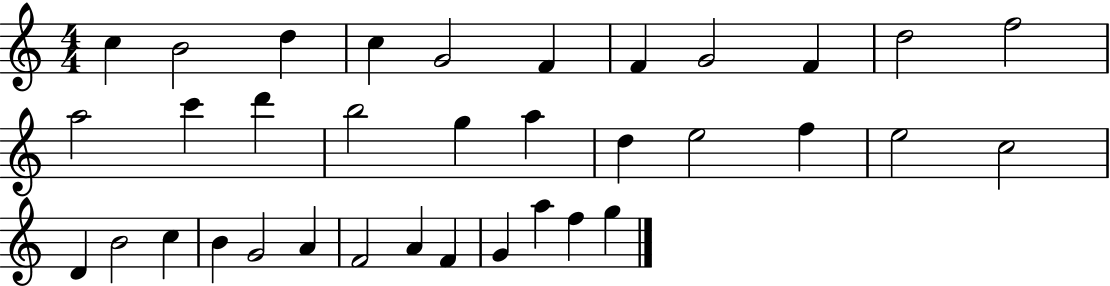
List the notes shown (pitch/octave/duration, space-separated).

C5/q B4/h D5/q C5/q G4/h F4/q F4/q G4/h F4/q D5/h F5/h A5/h C6/q D6/q B5/h G5/q A5/q D5/q E5/h F5/q E5/h C5/h D4/q B4/h C5/q B4/q G4/h A4/q F4/h A4/q F4/q G4/q A5/q F5/q G5/q